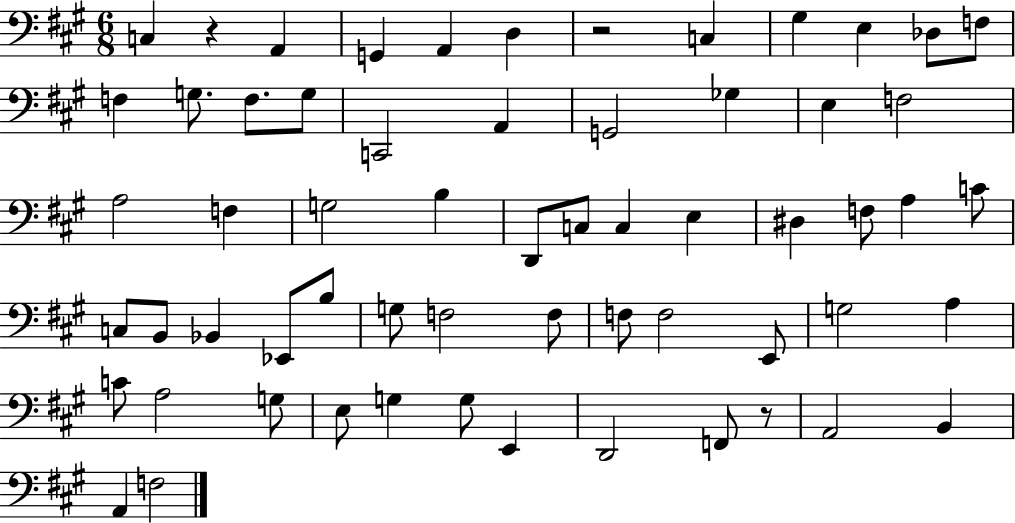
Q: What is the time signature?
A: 6/8